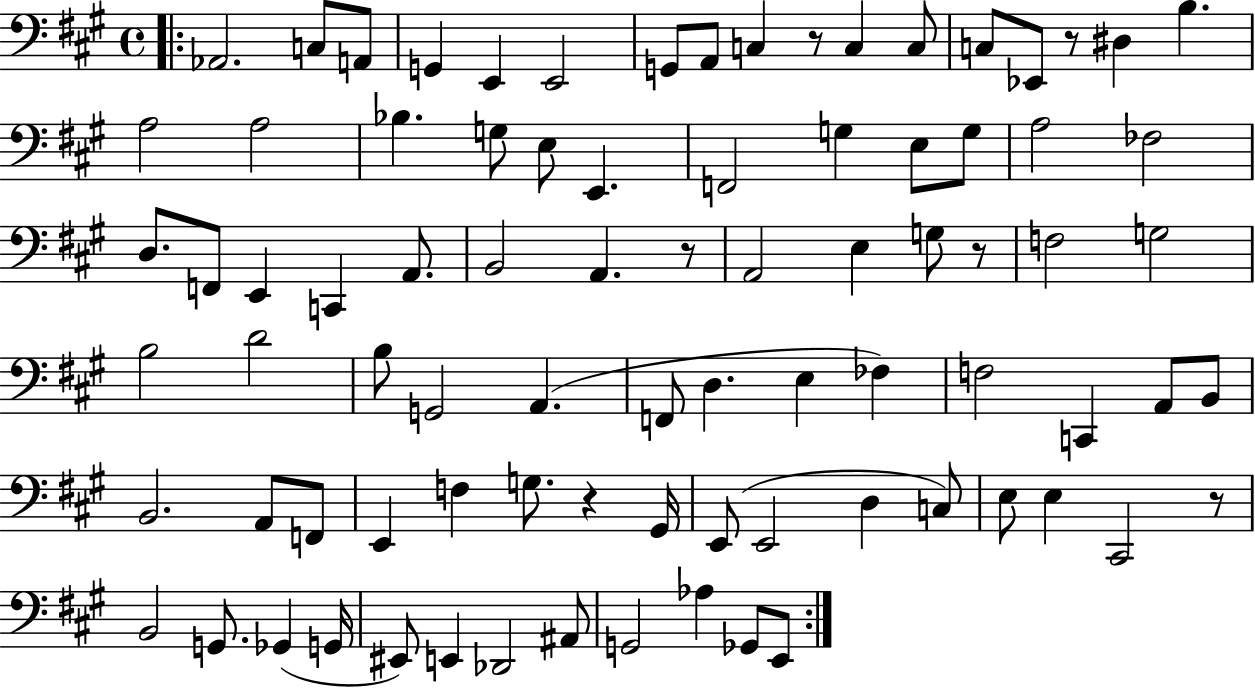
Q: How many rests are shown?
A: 6